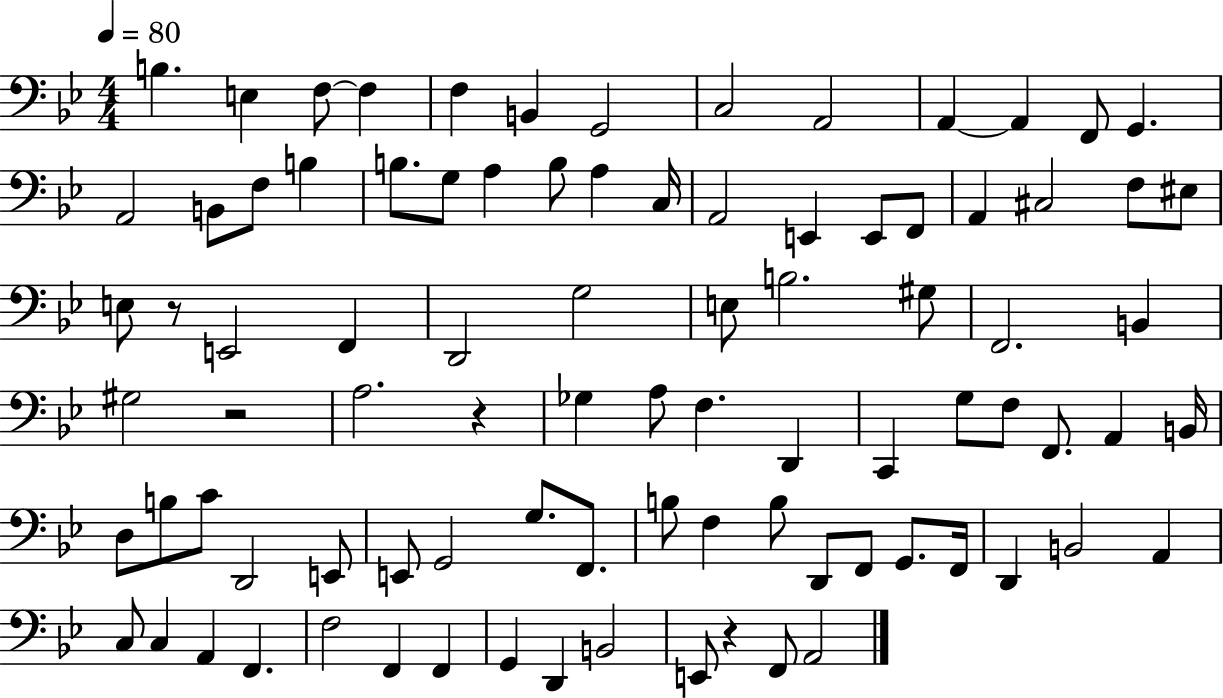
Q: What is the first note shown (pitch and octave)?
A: B3